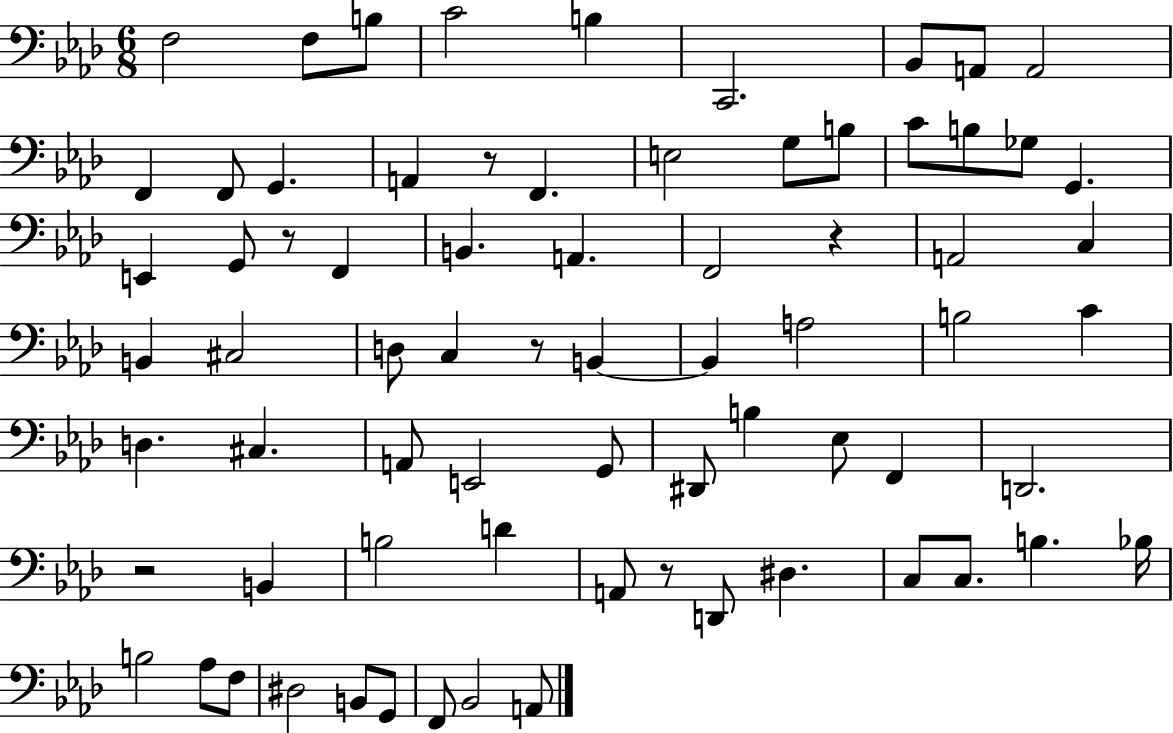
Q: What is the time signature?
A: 6/8